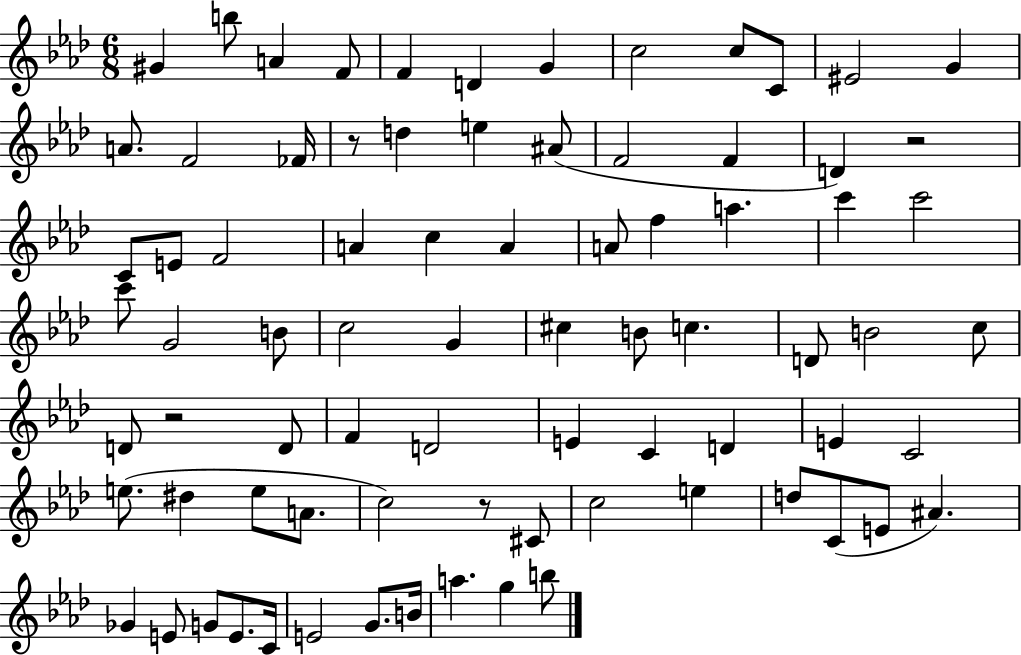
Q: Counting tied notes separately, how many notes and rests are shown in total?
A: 79